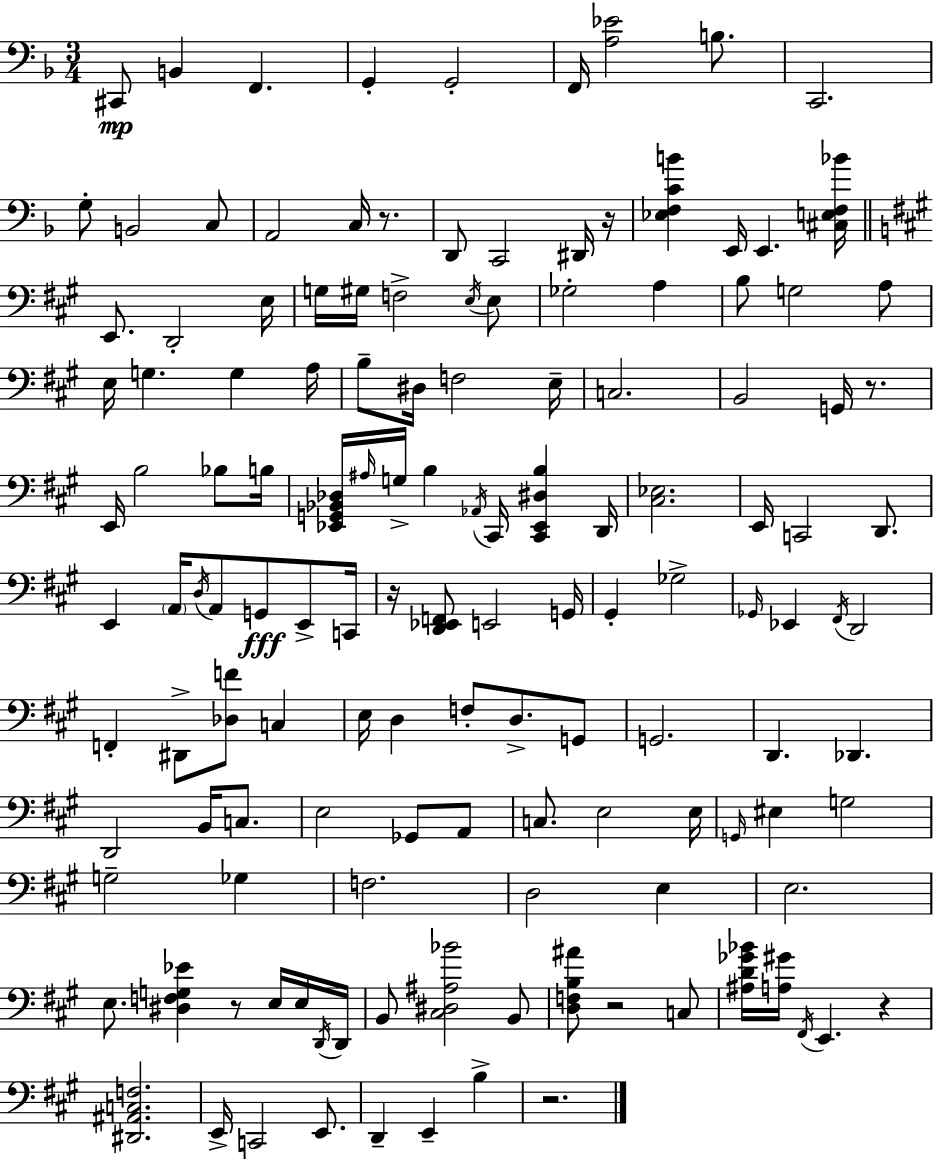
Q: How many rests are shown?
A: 8